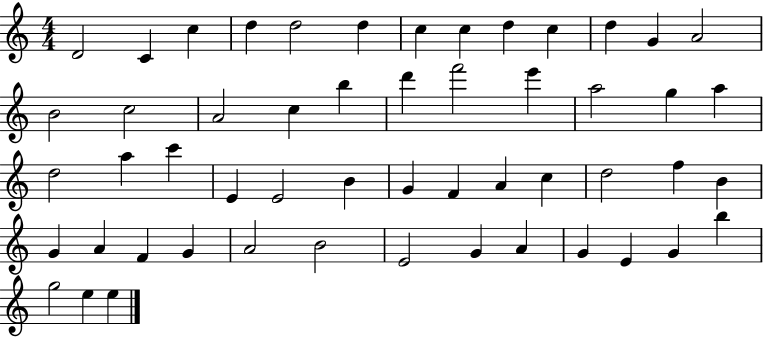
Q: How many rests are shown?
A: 0